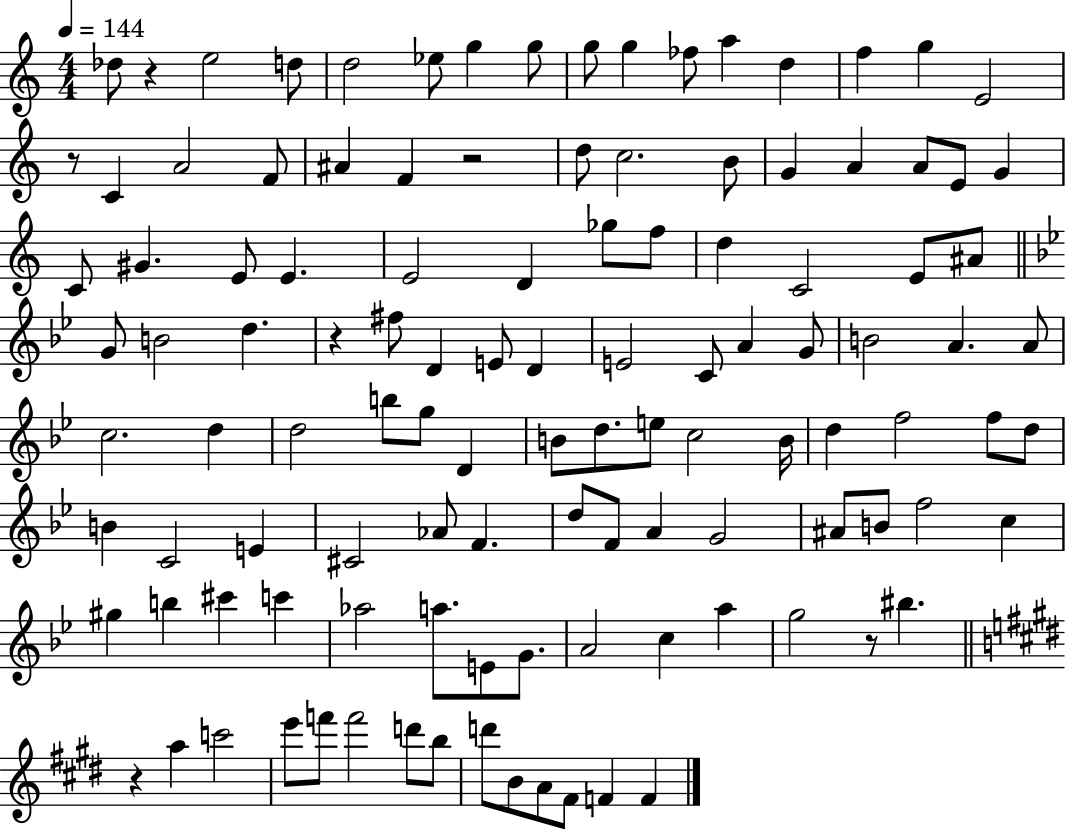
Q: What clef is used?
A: treble